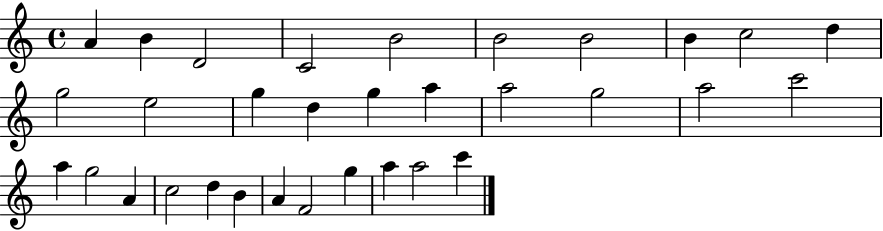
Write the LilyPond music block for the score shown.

{
  \clef treble
  \time 4/4
  \defaultTimeSignature
  \key c \major
  a'4 b'4 d'2 | c'2 b'2 | b'2 b'2 | b'4 c''2 d''4 | \break g''2 e''2 | g''4 d''4 g''4 a''4 | a''2 g''2 | a''2 c'''2 | \break a''4 g''2 a'4 | c''2 d''4 b'4 | a'4 f'2 g''4 | a''4 a''2 c'''4 | \break \bar "|."
}